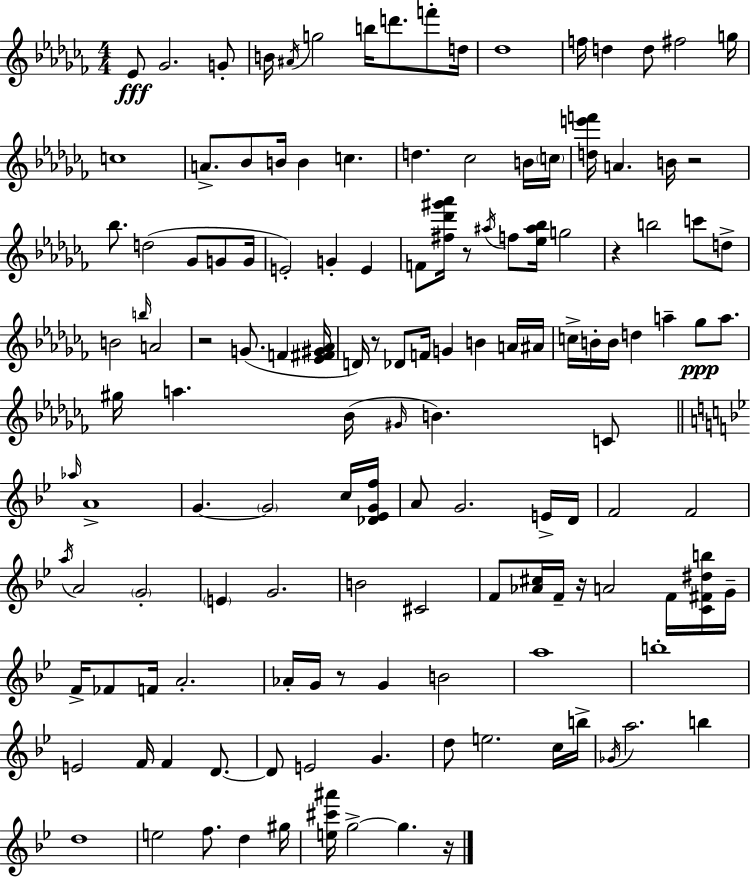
X:1
T:
M:4/4
L:1/8
K:Abm
!fff!E G6 .=G | =B/2 {/^A/2} =g4 =b/2 =d'3/2 .=f' =d/2 | d8 | =f/2 =d2 =d ^f4 =g/2 |
=c8 | !accent!=A3/2 B =B/2 =B2 =c3 | =d3 c4 =B/2 =c/2 | [=d=e'=f']/2 =A3 =B/2 z4 |
b3/2 (=d4 G =G =G/2 | .=E4) .=G2 =E2 | =F [^fd'^g'a']/2 z {/^a/2} =f [e^ab]/2 =g4 | z2 =b4 =c' !accent!=d |
=B4 {=b/2} =A4 | z4 (=G3/2 =F2 [E^F^GA]/2 | =D/2) z _D =F/2 =G2 =B2 =A/2 ^A/2 | !accent!=c/2 .=B/2 =B/2 =d2 !tenuto!=a2 !ppp!g =a3/2 |
^g/2 =a3 (B/2 {^G/2} =B3) =C ||
K:Gm
{_a/2} !accent!=A8 | G3- G4 c/2 [_DEGf]/2 | A G6 !accent!=E/2 D/2 | F4 F4 |
{/a/2} A4 .G4 | =E2 G6 | =B4 ^C4 | F [_A^c]/2 !tenuto!F/2 z/2 =A4 F/2 [=C^F^d=b]/2 !tenuto!G/2 |
!accent!F/2 _F =F/2 .A6 | ._A/2 G/2 z G2 =B4 | a8 | .=b8 |
=E4 F/2 F2 D3/2- | D =E4 G3 | d =e6 c/2 !accent!=b/2 | {/_G/2} a6 =b2 |
d8 | =e4 f3/2 d2 ^g/2 | [=e^c'^a']/2 !accent!g4- g3 z/2 |]